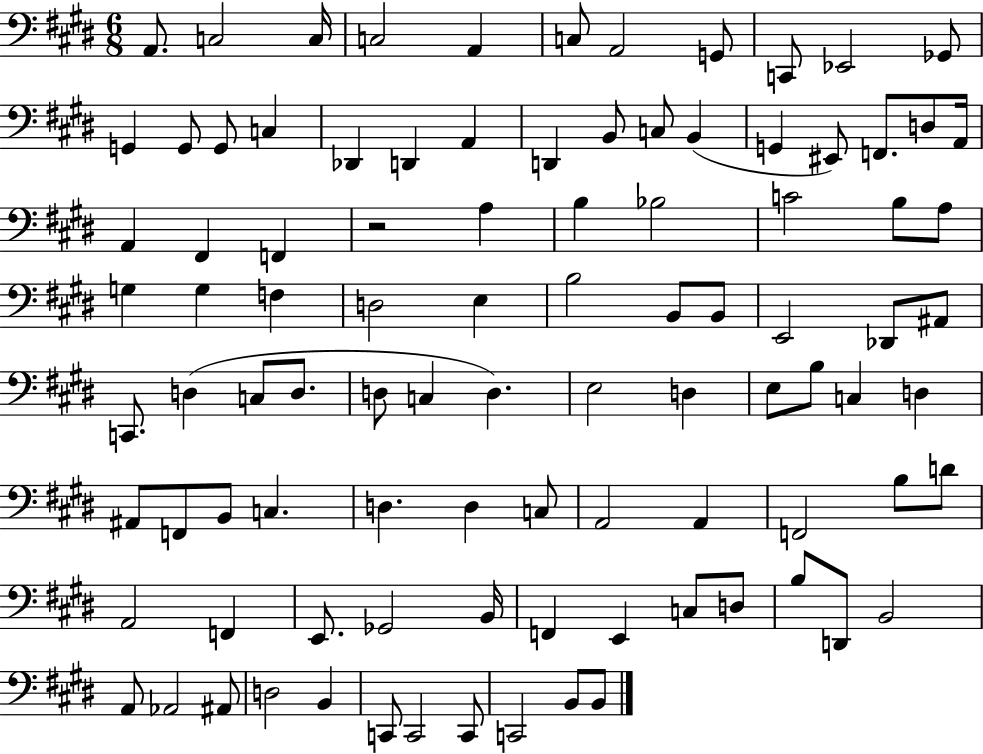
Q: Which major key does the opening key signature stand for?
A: E major